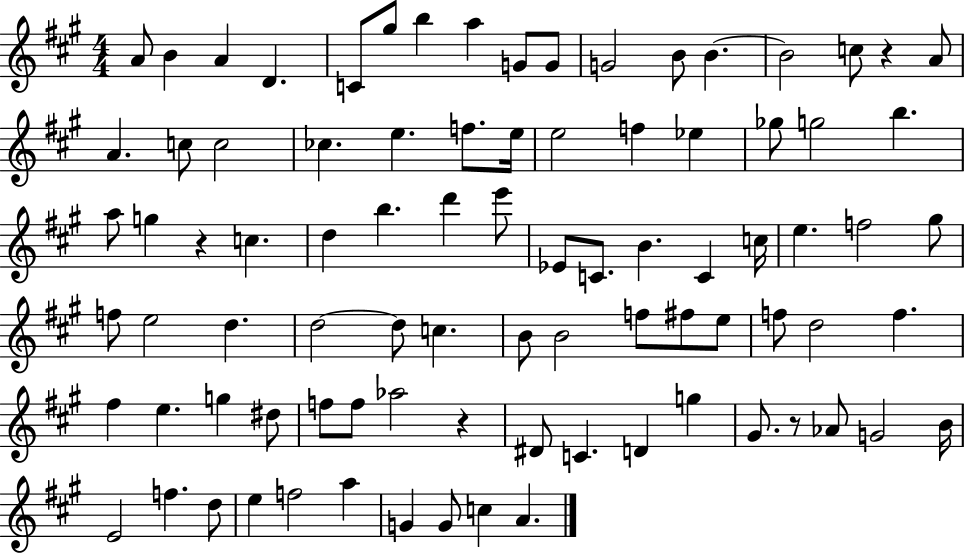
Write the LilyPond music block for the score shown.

{
  \clef treble
  \numericTimeSignature
  \time 4/4
  \key a \major
  a'8 b'4 a'4 d'4. | c'8 gis''8 b''4 a''4 g'8 g'8 | g'2 b'8 b'4.~ | b'2 c''8 r4 a'8 | \break a'4. c''8 c''2 | ces''4. e''4. f''8. e''16 | e''2 f''4 ees''4 | ges''8 g''2 b''4. | \break a''8 g''4 r4 c''4. | d''4 b''4. d'''4 e'''8 | ees'8 c'8. b'4. c'4 c''16 | e''4. f''2 gis''8 | \break f''8 e''2 d''4. | d''2~ d''8 c''4. | b'8 b'2 f''8 fis''8 e''8 | f''8 d''2 f''4. | \break fis''4 e''4. g''4 dis''8 | f''8 f''8 aes''2 r4 | dis'8 c'4. d'4 g''4 | gis'8. r8 aes'8 g'2 b'16 | \break e'2 f''4. d''8 | e''4 f''2 a''4 | g'4 g'8 c''4 a'4. | \bar "|."
}